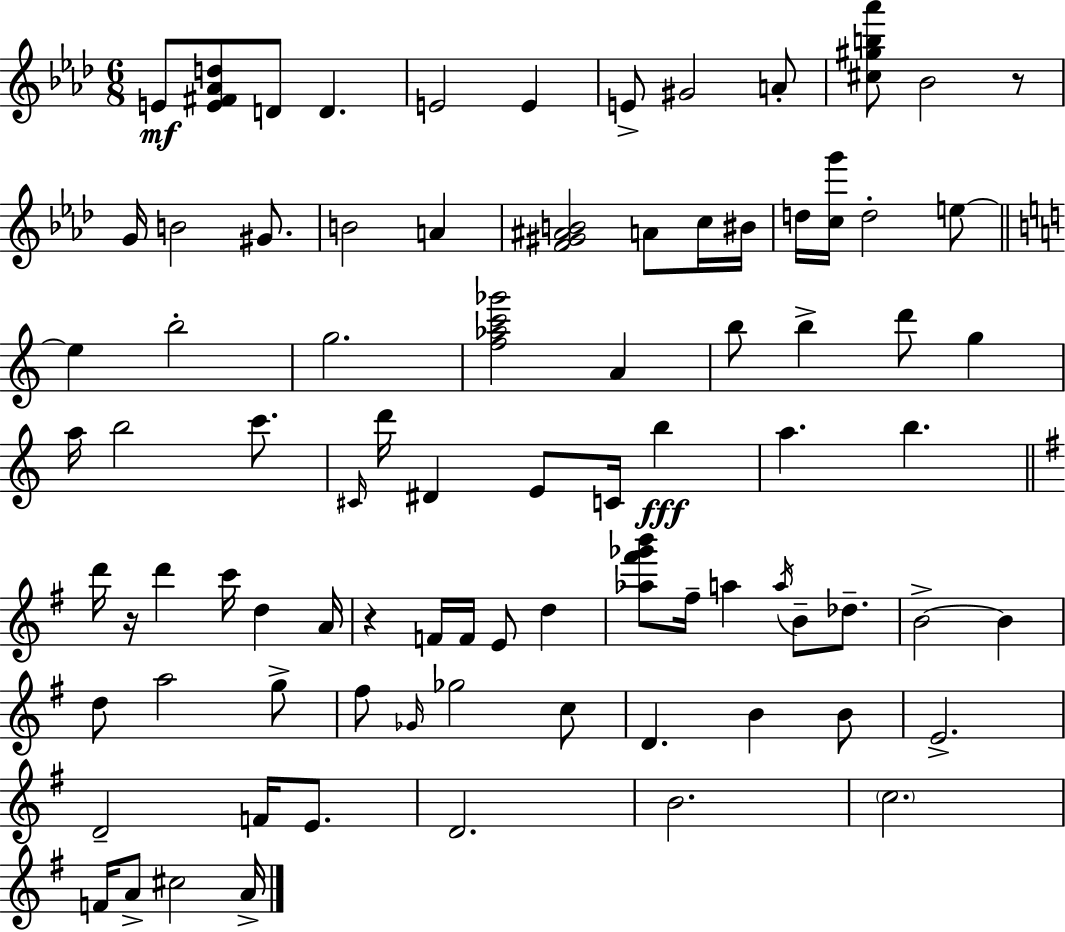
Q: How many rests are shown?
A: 3